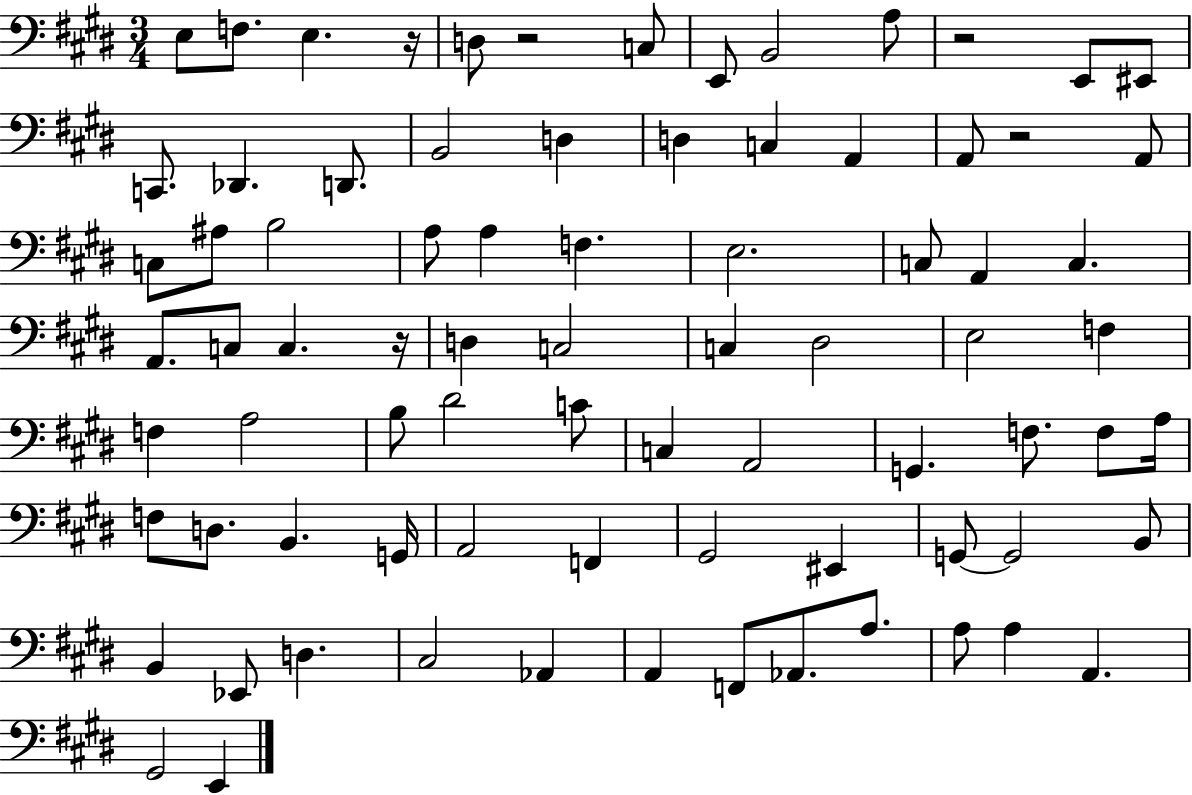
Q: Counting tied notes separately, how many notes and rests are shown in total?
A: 80